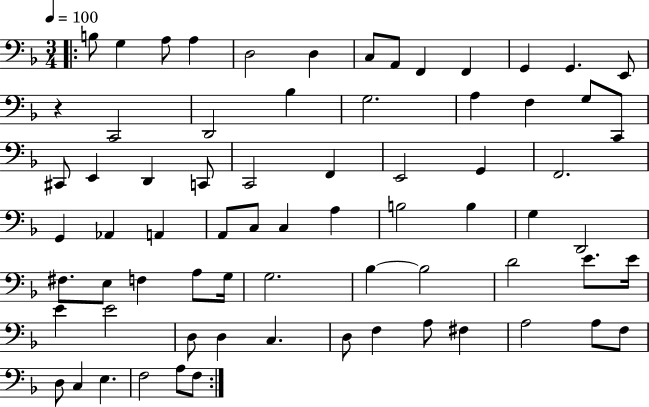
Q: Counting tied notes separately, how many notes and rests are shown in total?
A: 71